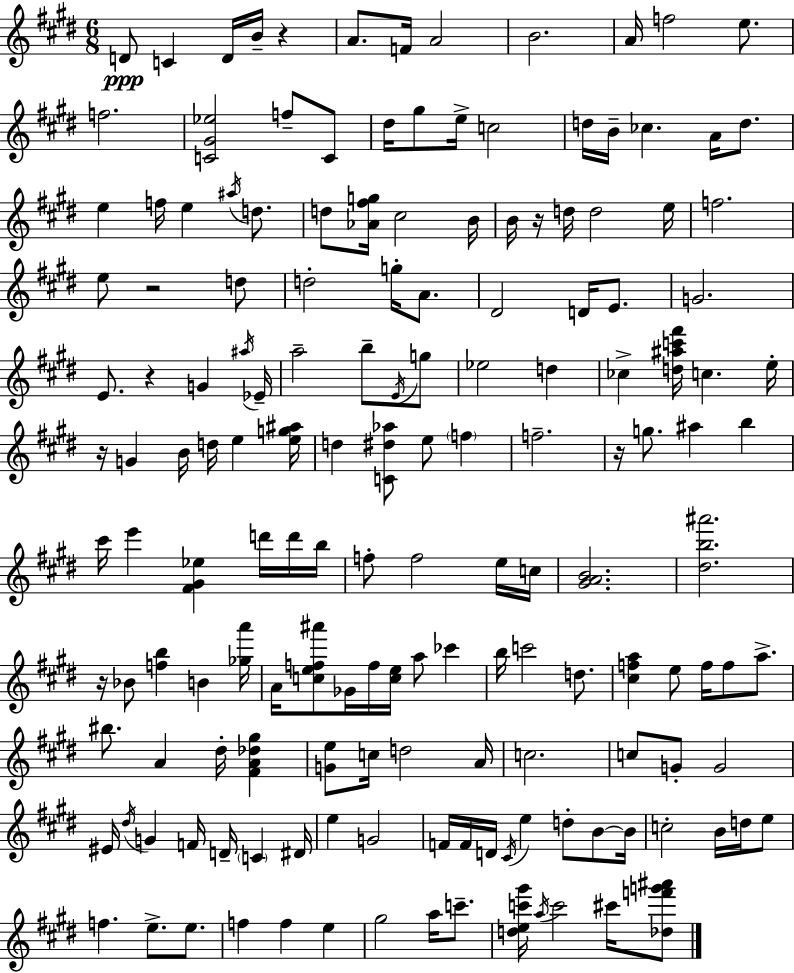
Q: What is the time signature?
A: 6/8